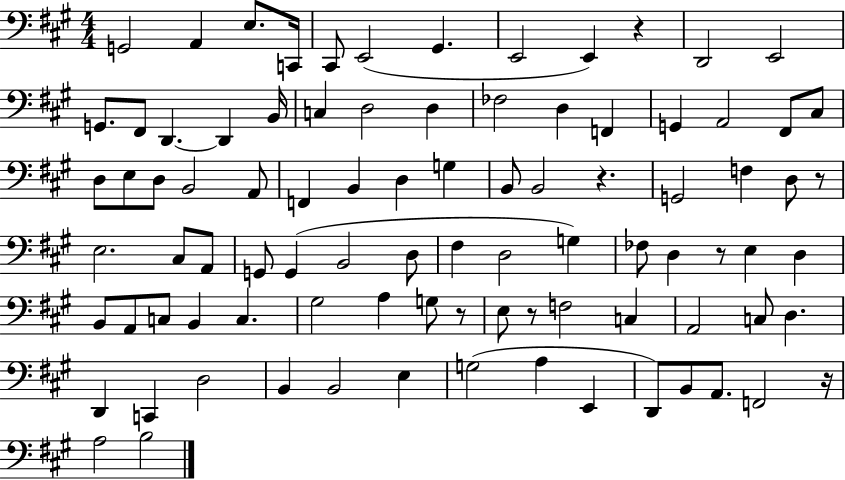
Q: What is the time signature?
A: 4/4